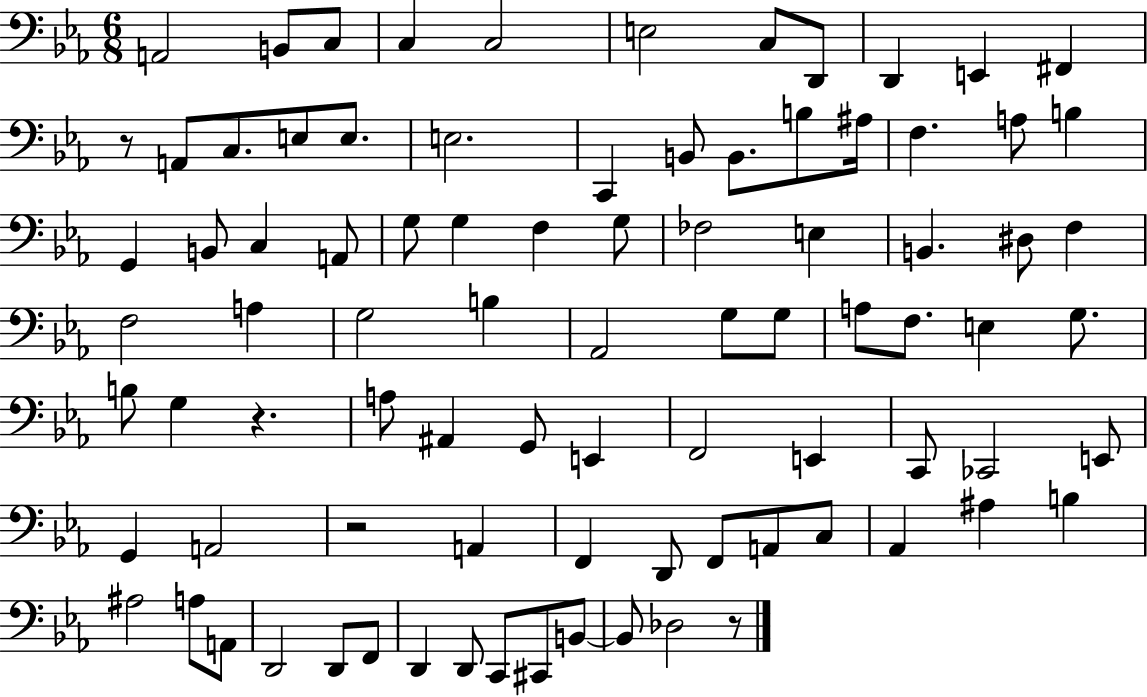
{
  \clef bass
  \numericTimeSignature
  \time 6/8
  \key ees \major
  a,2 b,8 c8 | c4 c2 | e2 c8 d,8 | d,4 e,4 fis,4 | \break r8 a,8 c8. e8 e8. | e2. | c,4 b,8 b,8. b8 ais16 | f4. a8 b4 | \break g,4 b,8 c4 a,8 | g8 g4 f4 g8 | fes2 e4 | b,4. dis8 f4 | \break f2 a4 | g2 b4 | aes,2 g8 g8 | a8 f8. e4 g8. | \break b8 g4 r4. | a8 ais,4 g,8 e,4 | f,2 e,4 | c,8 ces,2 e,8 | \break g,4 a,2 | r2 a,4 | f,4 d,8 f,8 a,8 c8 | aes,4 ais4 b4 | \break ais2 a8 a,8 | d,2 d,8 f,8 | d,4 d,8 c,8 cis,8 b,8~ | b,8 des2 r8 | \break \bar "|."
}